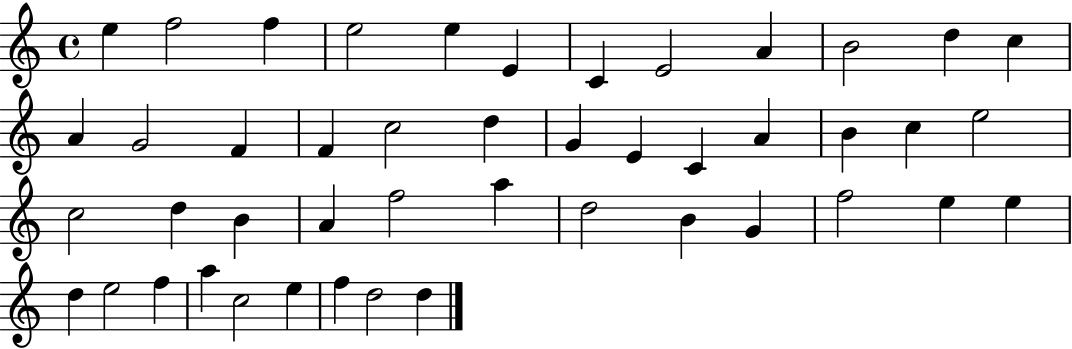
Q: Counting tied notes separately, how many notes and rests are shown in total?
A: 46